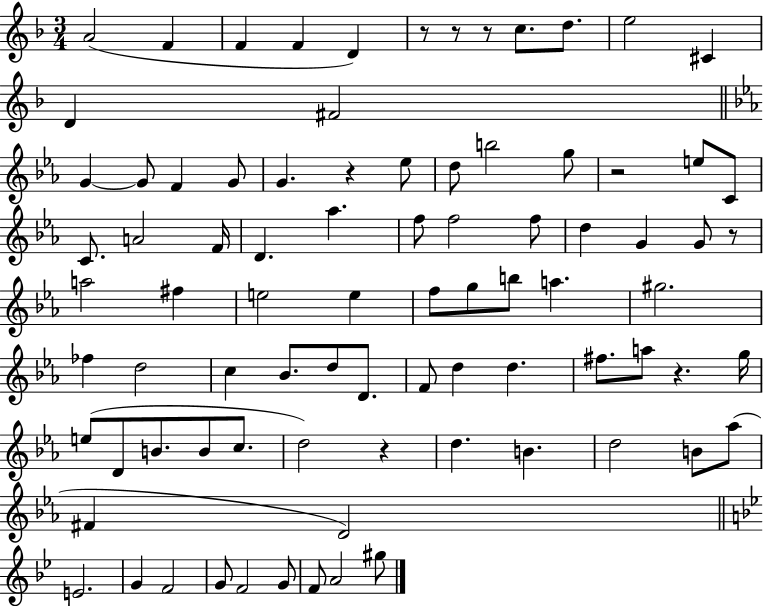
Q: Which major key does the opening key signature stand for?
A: F major